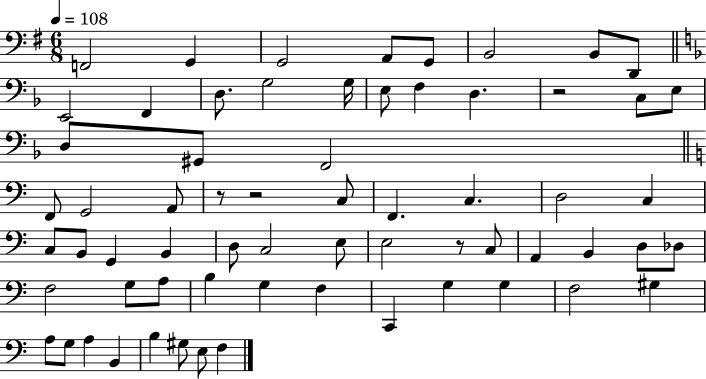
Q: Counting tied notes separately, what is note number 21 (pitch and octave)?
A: F2